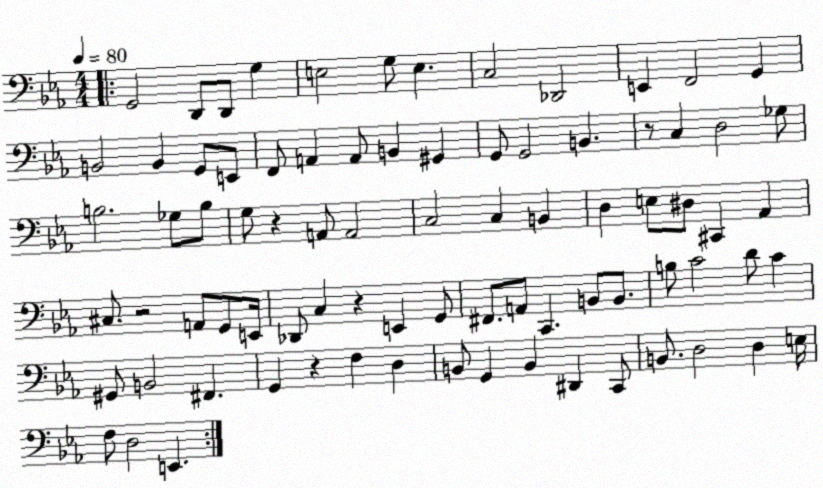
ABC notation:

X:1
T:
M:4/4
L:1/8
Q:1/4=80
K:Eb clef=bass
|: G,,4 D,, D,, G,2 | =E,4 G, =E,3 | C,4 _D,,4 | =E,,2 F,,4 G,,2 |
=B,,4 =B,,2 G,, =E,, | F,, =A,,2 =A,, =B,,2 ^G,,2 | G,, G,,4 =B,,3 | z C,2 D,4 _G, |
=B,6 _G, =B, | G, z2 =A,, =A,,4 | C,4 C,2 =B,,2 | D,2 =E, ^D, ^C,,2 A,,2 |
^C,3/2 z4 =A,, G,, =E,,/2 | _D,, C,2 z2 =E,,2 G,, | ^F,,3/2 =A,, C,,3 =B,, =B,,3/2 | =B, C4 D C2 |
^G,, =B,,4 ^F,,3 | G,,2 z2 F,2 D,2 | =B,, G,,2 =B,,2 ^D,,2 C,, | =B,,3/2 D,4 D,2 =E,/2 |
F, D,4 =E,,3 :|